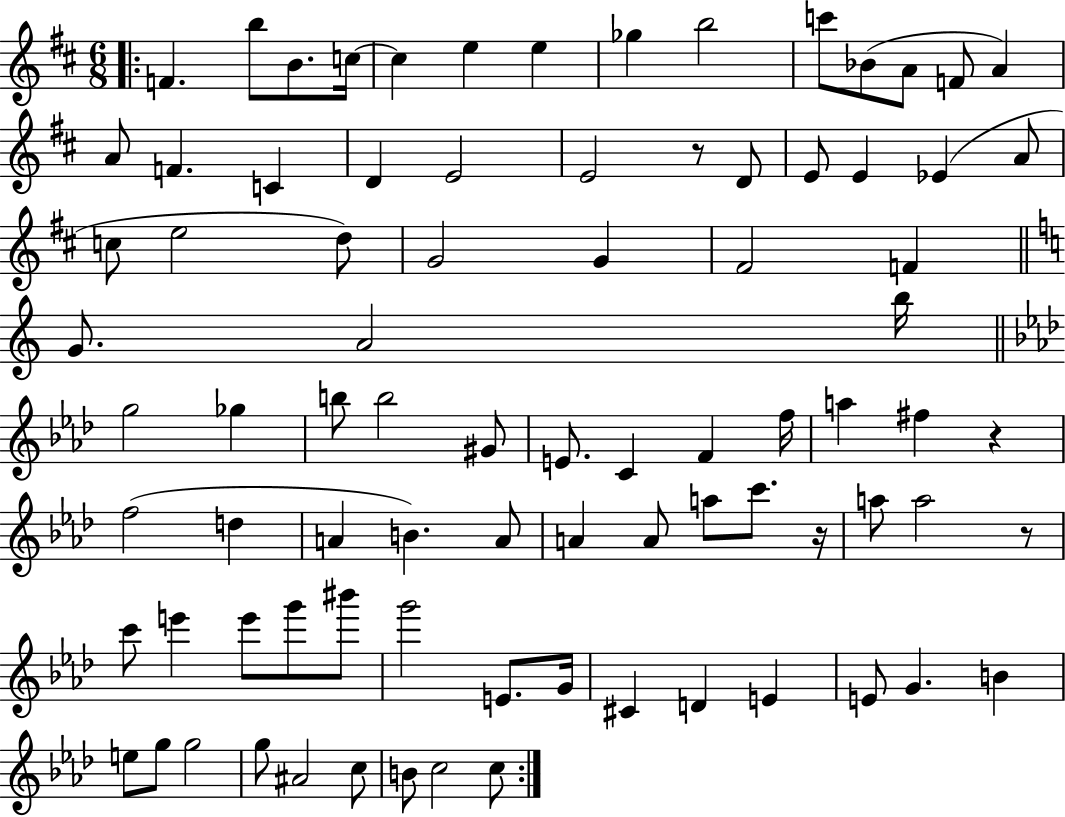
{
  \clef treble
  \numericTimeSignature
  \time 6/8
  \key d \major
  \repeat volta 2 { \bar ".|:" f'4. b''8 b'8. c''16~ | c''4 e''4 e''4 | ges''4 b''2 | c'''8 bes'8( a'8 f'8 a'4) | \break a'8 f'4. c'4 | d'4 e'2 | e'2 r8 d'8 | e'8 e'4 ees'4( a'8 | \break c''8 e''2 d''8) | g'2 g'4 | fis'2 f'4 | \bar "||" \break \key c \major g'8. a'2 b''16 | \bar "||" \break \key aes \major g''2 ges''4 | b''8 b''2 gis'8 | e'8. c'4 f'4 f''16 | a''4 fis''4 r4 | \break f''2( d''4 | a'4 b'4.) a'8 | a'4 a'8 a''8 c'''8. r16 | a''8 a''2 r8 | \break c'''8 e'''4 e'''8 g'''8 bis'''8 | g'''2 e'8. g'16 | cis'4 d'4 e'4 | e'8 g'4. b'4 | \break e''8 g''8 g''2 | g''8 ais'2 c''8 | b'8 c''2 c''8 | }
}